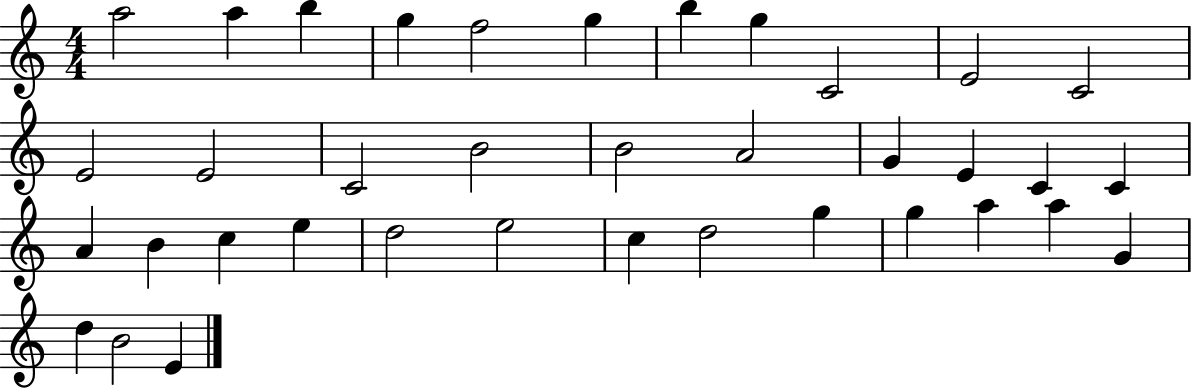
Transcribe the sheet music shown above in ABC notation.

X:1
T:
M:4/4
L:1/8
K:C
a4 a2 b2 | g2 f4 g2 | b2 g2 C4 | E4 C4 |
E4 E4 | C4 B4 | B4 A4 | G2 E2 C2 C2 |
A2 B2 c2 e2 | d4 e4 | c2 d4 g2 | g2 a2 a2 G2 |
d2 B4 E2 |]